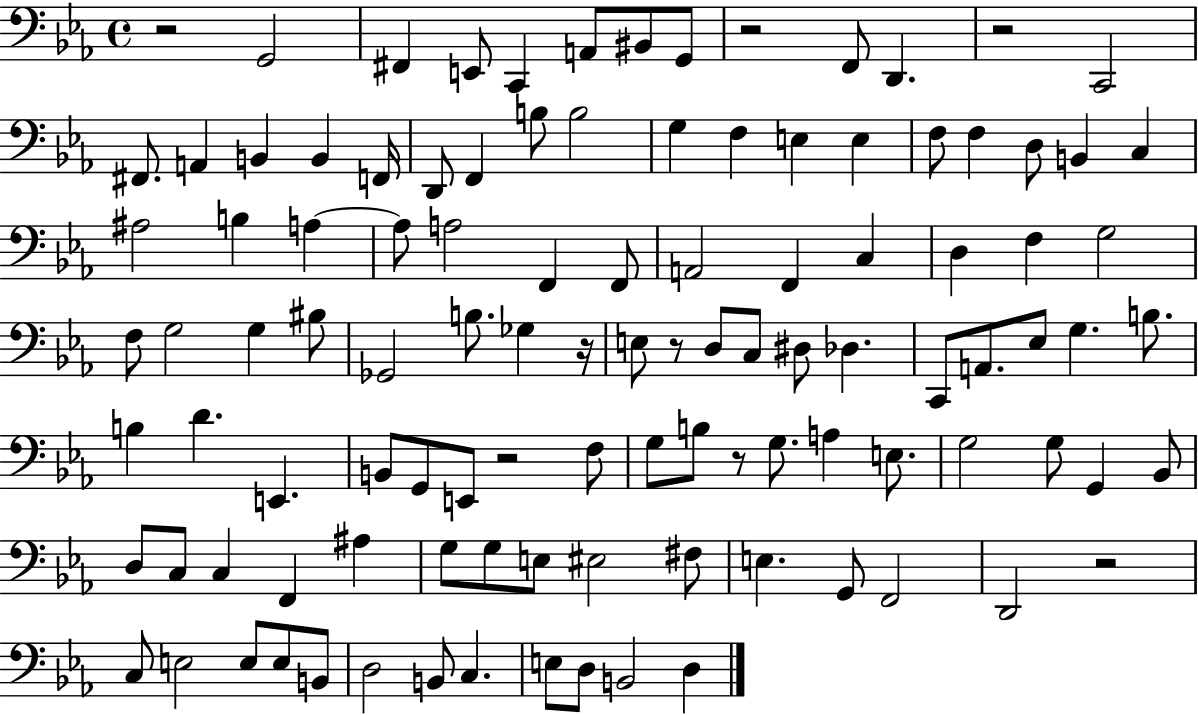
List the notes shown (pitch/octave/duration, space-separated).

R/h G2/h F#2/q E2/e C2/q A2/e B#2/e G2/e R/h F2/e D2/q. R/h C2/h F#2/e. A2/q B2/q B2/q F2/s D2/e F2/q B3/e B3/h G3/q F3/q E3/q E3/q F3/e F3/q D3/e B2/q C3/q A#3/h B3/q A3/q A3/e A3/h F2/q F2/e A2/h F2/q C3/q D3/q F3/q G3/h F3/e G3/h G3/q B#3/e Gb2/h B3/e. Gb3/q R/s E3/e R/e D3/e C3/e D#3/e Db3/q. C2/e A2/e. Eb3/e G3/q. B3/e. B3/q D4/q. E2/q. B2/e G2/e E2/e R/h F3/e G3/e B3/e R/e G3/e. A3/q E3/e. G3/h G3/e G2/q Bb2/e D3/e C3/e C3/q F2/q A#3/q G3/e G3/e E3/e E#3/h F#3/e E3/q. G2/e F2/h D2/h R/h C3/e E3/h E3/e E3/e B2/e D3/h B2/e C3/q. E3/e D3/e B2/h D3/q